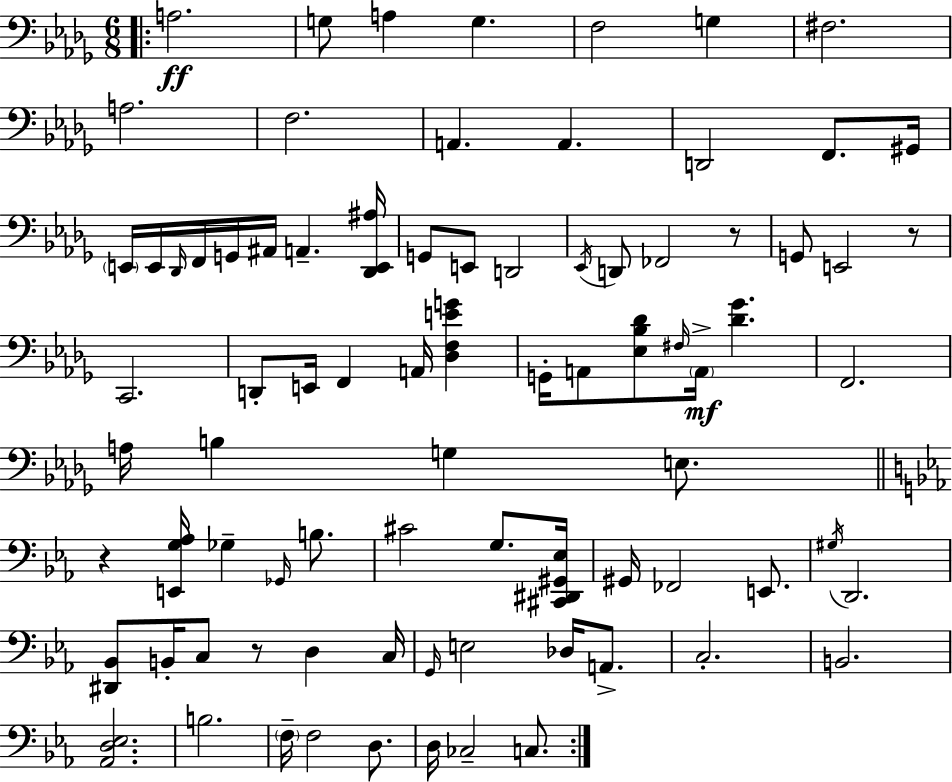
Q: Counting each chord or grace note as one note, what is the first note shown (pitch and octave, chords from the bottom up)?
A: A3